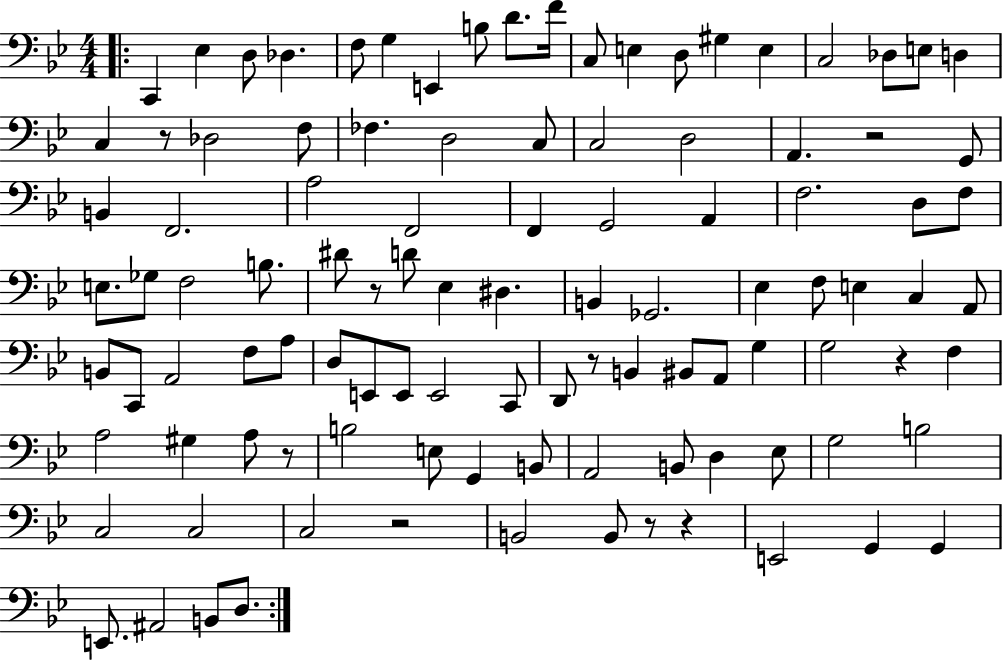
C2/q Eb3/q D3/e Db3/q. F3/e G3/q E2/q B3/e D4/e. F4/s C3/e E3/q D3/e G#3/q E3/q C3/h Db3/e E3/e D3/q C3/q R/e Db3/h F3/e Fb3/q. D3/h C3/e C3/h D3/h A2/q. R/h G2/e B2/q F2/h. A3/h F2/h F2/q G2/h A2/q F3/h. D3/e F3/e E3/e. Gb3/e F3/h B3/e. D#4/e R/e D4/e Eb3/q D#3/q. B2/q Gb2/h. Eb3/q F3/e E3/q C3/q A2/e B2/e C2/e A2/h F3/e A3/e D3/e E2/e E2/e E2/h C2/e D2/e R/e B2/q B#2/e A2/e G3/q G3/h R/q F3/q A3/h G#3/q A3/e R/e B3/h E3/e G2/q B2/e A2/h B2/e D3/q Eb3/e G3/h B3/h C3/h C3/h C3/h R/h B2/h B2/e R/e R/q E2/h G2/q G2/q E2/e. A#2/h B2/e D3/e.